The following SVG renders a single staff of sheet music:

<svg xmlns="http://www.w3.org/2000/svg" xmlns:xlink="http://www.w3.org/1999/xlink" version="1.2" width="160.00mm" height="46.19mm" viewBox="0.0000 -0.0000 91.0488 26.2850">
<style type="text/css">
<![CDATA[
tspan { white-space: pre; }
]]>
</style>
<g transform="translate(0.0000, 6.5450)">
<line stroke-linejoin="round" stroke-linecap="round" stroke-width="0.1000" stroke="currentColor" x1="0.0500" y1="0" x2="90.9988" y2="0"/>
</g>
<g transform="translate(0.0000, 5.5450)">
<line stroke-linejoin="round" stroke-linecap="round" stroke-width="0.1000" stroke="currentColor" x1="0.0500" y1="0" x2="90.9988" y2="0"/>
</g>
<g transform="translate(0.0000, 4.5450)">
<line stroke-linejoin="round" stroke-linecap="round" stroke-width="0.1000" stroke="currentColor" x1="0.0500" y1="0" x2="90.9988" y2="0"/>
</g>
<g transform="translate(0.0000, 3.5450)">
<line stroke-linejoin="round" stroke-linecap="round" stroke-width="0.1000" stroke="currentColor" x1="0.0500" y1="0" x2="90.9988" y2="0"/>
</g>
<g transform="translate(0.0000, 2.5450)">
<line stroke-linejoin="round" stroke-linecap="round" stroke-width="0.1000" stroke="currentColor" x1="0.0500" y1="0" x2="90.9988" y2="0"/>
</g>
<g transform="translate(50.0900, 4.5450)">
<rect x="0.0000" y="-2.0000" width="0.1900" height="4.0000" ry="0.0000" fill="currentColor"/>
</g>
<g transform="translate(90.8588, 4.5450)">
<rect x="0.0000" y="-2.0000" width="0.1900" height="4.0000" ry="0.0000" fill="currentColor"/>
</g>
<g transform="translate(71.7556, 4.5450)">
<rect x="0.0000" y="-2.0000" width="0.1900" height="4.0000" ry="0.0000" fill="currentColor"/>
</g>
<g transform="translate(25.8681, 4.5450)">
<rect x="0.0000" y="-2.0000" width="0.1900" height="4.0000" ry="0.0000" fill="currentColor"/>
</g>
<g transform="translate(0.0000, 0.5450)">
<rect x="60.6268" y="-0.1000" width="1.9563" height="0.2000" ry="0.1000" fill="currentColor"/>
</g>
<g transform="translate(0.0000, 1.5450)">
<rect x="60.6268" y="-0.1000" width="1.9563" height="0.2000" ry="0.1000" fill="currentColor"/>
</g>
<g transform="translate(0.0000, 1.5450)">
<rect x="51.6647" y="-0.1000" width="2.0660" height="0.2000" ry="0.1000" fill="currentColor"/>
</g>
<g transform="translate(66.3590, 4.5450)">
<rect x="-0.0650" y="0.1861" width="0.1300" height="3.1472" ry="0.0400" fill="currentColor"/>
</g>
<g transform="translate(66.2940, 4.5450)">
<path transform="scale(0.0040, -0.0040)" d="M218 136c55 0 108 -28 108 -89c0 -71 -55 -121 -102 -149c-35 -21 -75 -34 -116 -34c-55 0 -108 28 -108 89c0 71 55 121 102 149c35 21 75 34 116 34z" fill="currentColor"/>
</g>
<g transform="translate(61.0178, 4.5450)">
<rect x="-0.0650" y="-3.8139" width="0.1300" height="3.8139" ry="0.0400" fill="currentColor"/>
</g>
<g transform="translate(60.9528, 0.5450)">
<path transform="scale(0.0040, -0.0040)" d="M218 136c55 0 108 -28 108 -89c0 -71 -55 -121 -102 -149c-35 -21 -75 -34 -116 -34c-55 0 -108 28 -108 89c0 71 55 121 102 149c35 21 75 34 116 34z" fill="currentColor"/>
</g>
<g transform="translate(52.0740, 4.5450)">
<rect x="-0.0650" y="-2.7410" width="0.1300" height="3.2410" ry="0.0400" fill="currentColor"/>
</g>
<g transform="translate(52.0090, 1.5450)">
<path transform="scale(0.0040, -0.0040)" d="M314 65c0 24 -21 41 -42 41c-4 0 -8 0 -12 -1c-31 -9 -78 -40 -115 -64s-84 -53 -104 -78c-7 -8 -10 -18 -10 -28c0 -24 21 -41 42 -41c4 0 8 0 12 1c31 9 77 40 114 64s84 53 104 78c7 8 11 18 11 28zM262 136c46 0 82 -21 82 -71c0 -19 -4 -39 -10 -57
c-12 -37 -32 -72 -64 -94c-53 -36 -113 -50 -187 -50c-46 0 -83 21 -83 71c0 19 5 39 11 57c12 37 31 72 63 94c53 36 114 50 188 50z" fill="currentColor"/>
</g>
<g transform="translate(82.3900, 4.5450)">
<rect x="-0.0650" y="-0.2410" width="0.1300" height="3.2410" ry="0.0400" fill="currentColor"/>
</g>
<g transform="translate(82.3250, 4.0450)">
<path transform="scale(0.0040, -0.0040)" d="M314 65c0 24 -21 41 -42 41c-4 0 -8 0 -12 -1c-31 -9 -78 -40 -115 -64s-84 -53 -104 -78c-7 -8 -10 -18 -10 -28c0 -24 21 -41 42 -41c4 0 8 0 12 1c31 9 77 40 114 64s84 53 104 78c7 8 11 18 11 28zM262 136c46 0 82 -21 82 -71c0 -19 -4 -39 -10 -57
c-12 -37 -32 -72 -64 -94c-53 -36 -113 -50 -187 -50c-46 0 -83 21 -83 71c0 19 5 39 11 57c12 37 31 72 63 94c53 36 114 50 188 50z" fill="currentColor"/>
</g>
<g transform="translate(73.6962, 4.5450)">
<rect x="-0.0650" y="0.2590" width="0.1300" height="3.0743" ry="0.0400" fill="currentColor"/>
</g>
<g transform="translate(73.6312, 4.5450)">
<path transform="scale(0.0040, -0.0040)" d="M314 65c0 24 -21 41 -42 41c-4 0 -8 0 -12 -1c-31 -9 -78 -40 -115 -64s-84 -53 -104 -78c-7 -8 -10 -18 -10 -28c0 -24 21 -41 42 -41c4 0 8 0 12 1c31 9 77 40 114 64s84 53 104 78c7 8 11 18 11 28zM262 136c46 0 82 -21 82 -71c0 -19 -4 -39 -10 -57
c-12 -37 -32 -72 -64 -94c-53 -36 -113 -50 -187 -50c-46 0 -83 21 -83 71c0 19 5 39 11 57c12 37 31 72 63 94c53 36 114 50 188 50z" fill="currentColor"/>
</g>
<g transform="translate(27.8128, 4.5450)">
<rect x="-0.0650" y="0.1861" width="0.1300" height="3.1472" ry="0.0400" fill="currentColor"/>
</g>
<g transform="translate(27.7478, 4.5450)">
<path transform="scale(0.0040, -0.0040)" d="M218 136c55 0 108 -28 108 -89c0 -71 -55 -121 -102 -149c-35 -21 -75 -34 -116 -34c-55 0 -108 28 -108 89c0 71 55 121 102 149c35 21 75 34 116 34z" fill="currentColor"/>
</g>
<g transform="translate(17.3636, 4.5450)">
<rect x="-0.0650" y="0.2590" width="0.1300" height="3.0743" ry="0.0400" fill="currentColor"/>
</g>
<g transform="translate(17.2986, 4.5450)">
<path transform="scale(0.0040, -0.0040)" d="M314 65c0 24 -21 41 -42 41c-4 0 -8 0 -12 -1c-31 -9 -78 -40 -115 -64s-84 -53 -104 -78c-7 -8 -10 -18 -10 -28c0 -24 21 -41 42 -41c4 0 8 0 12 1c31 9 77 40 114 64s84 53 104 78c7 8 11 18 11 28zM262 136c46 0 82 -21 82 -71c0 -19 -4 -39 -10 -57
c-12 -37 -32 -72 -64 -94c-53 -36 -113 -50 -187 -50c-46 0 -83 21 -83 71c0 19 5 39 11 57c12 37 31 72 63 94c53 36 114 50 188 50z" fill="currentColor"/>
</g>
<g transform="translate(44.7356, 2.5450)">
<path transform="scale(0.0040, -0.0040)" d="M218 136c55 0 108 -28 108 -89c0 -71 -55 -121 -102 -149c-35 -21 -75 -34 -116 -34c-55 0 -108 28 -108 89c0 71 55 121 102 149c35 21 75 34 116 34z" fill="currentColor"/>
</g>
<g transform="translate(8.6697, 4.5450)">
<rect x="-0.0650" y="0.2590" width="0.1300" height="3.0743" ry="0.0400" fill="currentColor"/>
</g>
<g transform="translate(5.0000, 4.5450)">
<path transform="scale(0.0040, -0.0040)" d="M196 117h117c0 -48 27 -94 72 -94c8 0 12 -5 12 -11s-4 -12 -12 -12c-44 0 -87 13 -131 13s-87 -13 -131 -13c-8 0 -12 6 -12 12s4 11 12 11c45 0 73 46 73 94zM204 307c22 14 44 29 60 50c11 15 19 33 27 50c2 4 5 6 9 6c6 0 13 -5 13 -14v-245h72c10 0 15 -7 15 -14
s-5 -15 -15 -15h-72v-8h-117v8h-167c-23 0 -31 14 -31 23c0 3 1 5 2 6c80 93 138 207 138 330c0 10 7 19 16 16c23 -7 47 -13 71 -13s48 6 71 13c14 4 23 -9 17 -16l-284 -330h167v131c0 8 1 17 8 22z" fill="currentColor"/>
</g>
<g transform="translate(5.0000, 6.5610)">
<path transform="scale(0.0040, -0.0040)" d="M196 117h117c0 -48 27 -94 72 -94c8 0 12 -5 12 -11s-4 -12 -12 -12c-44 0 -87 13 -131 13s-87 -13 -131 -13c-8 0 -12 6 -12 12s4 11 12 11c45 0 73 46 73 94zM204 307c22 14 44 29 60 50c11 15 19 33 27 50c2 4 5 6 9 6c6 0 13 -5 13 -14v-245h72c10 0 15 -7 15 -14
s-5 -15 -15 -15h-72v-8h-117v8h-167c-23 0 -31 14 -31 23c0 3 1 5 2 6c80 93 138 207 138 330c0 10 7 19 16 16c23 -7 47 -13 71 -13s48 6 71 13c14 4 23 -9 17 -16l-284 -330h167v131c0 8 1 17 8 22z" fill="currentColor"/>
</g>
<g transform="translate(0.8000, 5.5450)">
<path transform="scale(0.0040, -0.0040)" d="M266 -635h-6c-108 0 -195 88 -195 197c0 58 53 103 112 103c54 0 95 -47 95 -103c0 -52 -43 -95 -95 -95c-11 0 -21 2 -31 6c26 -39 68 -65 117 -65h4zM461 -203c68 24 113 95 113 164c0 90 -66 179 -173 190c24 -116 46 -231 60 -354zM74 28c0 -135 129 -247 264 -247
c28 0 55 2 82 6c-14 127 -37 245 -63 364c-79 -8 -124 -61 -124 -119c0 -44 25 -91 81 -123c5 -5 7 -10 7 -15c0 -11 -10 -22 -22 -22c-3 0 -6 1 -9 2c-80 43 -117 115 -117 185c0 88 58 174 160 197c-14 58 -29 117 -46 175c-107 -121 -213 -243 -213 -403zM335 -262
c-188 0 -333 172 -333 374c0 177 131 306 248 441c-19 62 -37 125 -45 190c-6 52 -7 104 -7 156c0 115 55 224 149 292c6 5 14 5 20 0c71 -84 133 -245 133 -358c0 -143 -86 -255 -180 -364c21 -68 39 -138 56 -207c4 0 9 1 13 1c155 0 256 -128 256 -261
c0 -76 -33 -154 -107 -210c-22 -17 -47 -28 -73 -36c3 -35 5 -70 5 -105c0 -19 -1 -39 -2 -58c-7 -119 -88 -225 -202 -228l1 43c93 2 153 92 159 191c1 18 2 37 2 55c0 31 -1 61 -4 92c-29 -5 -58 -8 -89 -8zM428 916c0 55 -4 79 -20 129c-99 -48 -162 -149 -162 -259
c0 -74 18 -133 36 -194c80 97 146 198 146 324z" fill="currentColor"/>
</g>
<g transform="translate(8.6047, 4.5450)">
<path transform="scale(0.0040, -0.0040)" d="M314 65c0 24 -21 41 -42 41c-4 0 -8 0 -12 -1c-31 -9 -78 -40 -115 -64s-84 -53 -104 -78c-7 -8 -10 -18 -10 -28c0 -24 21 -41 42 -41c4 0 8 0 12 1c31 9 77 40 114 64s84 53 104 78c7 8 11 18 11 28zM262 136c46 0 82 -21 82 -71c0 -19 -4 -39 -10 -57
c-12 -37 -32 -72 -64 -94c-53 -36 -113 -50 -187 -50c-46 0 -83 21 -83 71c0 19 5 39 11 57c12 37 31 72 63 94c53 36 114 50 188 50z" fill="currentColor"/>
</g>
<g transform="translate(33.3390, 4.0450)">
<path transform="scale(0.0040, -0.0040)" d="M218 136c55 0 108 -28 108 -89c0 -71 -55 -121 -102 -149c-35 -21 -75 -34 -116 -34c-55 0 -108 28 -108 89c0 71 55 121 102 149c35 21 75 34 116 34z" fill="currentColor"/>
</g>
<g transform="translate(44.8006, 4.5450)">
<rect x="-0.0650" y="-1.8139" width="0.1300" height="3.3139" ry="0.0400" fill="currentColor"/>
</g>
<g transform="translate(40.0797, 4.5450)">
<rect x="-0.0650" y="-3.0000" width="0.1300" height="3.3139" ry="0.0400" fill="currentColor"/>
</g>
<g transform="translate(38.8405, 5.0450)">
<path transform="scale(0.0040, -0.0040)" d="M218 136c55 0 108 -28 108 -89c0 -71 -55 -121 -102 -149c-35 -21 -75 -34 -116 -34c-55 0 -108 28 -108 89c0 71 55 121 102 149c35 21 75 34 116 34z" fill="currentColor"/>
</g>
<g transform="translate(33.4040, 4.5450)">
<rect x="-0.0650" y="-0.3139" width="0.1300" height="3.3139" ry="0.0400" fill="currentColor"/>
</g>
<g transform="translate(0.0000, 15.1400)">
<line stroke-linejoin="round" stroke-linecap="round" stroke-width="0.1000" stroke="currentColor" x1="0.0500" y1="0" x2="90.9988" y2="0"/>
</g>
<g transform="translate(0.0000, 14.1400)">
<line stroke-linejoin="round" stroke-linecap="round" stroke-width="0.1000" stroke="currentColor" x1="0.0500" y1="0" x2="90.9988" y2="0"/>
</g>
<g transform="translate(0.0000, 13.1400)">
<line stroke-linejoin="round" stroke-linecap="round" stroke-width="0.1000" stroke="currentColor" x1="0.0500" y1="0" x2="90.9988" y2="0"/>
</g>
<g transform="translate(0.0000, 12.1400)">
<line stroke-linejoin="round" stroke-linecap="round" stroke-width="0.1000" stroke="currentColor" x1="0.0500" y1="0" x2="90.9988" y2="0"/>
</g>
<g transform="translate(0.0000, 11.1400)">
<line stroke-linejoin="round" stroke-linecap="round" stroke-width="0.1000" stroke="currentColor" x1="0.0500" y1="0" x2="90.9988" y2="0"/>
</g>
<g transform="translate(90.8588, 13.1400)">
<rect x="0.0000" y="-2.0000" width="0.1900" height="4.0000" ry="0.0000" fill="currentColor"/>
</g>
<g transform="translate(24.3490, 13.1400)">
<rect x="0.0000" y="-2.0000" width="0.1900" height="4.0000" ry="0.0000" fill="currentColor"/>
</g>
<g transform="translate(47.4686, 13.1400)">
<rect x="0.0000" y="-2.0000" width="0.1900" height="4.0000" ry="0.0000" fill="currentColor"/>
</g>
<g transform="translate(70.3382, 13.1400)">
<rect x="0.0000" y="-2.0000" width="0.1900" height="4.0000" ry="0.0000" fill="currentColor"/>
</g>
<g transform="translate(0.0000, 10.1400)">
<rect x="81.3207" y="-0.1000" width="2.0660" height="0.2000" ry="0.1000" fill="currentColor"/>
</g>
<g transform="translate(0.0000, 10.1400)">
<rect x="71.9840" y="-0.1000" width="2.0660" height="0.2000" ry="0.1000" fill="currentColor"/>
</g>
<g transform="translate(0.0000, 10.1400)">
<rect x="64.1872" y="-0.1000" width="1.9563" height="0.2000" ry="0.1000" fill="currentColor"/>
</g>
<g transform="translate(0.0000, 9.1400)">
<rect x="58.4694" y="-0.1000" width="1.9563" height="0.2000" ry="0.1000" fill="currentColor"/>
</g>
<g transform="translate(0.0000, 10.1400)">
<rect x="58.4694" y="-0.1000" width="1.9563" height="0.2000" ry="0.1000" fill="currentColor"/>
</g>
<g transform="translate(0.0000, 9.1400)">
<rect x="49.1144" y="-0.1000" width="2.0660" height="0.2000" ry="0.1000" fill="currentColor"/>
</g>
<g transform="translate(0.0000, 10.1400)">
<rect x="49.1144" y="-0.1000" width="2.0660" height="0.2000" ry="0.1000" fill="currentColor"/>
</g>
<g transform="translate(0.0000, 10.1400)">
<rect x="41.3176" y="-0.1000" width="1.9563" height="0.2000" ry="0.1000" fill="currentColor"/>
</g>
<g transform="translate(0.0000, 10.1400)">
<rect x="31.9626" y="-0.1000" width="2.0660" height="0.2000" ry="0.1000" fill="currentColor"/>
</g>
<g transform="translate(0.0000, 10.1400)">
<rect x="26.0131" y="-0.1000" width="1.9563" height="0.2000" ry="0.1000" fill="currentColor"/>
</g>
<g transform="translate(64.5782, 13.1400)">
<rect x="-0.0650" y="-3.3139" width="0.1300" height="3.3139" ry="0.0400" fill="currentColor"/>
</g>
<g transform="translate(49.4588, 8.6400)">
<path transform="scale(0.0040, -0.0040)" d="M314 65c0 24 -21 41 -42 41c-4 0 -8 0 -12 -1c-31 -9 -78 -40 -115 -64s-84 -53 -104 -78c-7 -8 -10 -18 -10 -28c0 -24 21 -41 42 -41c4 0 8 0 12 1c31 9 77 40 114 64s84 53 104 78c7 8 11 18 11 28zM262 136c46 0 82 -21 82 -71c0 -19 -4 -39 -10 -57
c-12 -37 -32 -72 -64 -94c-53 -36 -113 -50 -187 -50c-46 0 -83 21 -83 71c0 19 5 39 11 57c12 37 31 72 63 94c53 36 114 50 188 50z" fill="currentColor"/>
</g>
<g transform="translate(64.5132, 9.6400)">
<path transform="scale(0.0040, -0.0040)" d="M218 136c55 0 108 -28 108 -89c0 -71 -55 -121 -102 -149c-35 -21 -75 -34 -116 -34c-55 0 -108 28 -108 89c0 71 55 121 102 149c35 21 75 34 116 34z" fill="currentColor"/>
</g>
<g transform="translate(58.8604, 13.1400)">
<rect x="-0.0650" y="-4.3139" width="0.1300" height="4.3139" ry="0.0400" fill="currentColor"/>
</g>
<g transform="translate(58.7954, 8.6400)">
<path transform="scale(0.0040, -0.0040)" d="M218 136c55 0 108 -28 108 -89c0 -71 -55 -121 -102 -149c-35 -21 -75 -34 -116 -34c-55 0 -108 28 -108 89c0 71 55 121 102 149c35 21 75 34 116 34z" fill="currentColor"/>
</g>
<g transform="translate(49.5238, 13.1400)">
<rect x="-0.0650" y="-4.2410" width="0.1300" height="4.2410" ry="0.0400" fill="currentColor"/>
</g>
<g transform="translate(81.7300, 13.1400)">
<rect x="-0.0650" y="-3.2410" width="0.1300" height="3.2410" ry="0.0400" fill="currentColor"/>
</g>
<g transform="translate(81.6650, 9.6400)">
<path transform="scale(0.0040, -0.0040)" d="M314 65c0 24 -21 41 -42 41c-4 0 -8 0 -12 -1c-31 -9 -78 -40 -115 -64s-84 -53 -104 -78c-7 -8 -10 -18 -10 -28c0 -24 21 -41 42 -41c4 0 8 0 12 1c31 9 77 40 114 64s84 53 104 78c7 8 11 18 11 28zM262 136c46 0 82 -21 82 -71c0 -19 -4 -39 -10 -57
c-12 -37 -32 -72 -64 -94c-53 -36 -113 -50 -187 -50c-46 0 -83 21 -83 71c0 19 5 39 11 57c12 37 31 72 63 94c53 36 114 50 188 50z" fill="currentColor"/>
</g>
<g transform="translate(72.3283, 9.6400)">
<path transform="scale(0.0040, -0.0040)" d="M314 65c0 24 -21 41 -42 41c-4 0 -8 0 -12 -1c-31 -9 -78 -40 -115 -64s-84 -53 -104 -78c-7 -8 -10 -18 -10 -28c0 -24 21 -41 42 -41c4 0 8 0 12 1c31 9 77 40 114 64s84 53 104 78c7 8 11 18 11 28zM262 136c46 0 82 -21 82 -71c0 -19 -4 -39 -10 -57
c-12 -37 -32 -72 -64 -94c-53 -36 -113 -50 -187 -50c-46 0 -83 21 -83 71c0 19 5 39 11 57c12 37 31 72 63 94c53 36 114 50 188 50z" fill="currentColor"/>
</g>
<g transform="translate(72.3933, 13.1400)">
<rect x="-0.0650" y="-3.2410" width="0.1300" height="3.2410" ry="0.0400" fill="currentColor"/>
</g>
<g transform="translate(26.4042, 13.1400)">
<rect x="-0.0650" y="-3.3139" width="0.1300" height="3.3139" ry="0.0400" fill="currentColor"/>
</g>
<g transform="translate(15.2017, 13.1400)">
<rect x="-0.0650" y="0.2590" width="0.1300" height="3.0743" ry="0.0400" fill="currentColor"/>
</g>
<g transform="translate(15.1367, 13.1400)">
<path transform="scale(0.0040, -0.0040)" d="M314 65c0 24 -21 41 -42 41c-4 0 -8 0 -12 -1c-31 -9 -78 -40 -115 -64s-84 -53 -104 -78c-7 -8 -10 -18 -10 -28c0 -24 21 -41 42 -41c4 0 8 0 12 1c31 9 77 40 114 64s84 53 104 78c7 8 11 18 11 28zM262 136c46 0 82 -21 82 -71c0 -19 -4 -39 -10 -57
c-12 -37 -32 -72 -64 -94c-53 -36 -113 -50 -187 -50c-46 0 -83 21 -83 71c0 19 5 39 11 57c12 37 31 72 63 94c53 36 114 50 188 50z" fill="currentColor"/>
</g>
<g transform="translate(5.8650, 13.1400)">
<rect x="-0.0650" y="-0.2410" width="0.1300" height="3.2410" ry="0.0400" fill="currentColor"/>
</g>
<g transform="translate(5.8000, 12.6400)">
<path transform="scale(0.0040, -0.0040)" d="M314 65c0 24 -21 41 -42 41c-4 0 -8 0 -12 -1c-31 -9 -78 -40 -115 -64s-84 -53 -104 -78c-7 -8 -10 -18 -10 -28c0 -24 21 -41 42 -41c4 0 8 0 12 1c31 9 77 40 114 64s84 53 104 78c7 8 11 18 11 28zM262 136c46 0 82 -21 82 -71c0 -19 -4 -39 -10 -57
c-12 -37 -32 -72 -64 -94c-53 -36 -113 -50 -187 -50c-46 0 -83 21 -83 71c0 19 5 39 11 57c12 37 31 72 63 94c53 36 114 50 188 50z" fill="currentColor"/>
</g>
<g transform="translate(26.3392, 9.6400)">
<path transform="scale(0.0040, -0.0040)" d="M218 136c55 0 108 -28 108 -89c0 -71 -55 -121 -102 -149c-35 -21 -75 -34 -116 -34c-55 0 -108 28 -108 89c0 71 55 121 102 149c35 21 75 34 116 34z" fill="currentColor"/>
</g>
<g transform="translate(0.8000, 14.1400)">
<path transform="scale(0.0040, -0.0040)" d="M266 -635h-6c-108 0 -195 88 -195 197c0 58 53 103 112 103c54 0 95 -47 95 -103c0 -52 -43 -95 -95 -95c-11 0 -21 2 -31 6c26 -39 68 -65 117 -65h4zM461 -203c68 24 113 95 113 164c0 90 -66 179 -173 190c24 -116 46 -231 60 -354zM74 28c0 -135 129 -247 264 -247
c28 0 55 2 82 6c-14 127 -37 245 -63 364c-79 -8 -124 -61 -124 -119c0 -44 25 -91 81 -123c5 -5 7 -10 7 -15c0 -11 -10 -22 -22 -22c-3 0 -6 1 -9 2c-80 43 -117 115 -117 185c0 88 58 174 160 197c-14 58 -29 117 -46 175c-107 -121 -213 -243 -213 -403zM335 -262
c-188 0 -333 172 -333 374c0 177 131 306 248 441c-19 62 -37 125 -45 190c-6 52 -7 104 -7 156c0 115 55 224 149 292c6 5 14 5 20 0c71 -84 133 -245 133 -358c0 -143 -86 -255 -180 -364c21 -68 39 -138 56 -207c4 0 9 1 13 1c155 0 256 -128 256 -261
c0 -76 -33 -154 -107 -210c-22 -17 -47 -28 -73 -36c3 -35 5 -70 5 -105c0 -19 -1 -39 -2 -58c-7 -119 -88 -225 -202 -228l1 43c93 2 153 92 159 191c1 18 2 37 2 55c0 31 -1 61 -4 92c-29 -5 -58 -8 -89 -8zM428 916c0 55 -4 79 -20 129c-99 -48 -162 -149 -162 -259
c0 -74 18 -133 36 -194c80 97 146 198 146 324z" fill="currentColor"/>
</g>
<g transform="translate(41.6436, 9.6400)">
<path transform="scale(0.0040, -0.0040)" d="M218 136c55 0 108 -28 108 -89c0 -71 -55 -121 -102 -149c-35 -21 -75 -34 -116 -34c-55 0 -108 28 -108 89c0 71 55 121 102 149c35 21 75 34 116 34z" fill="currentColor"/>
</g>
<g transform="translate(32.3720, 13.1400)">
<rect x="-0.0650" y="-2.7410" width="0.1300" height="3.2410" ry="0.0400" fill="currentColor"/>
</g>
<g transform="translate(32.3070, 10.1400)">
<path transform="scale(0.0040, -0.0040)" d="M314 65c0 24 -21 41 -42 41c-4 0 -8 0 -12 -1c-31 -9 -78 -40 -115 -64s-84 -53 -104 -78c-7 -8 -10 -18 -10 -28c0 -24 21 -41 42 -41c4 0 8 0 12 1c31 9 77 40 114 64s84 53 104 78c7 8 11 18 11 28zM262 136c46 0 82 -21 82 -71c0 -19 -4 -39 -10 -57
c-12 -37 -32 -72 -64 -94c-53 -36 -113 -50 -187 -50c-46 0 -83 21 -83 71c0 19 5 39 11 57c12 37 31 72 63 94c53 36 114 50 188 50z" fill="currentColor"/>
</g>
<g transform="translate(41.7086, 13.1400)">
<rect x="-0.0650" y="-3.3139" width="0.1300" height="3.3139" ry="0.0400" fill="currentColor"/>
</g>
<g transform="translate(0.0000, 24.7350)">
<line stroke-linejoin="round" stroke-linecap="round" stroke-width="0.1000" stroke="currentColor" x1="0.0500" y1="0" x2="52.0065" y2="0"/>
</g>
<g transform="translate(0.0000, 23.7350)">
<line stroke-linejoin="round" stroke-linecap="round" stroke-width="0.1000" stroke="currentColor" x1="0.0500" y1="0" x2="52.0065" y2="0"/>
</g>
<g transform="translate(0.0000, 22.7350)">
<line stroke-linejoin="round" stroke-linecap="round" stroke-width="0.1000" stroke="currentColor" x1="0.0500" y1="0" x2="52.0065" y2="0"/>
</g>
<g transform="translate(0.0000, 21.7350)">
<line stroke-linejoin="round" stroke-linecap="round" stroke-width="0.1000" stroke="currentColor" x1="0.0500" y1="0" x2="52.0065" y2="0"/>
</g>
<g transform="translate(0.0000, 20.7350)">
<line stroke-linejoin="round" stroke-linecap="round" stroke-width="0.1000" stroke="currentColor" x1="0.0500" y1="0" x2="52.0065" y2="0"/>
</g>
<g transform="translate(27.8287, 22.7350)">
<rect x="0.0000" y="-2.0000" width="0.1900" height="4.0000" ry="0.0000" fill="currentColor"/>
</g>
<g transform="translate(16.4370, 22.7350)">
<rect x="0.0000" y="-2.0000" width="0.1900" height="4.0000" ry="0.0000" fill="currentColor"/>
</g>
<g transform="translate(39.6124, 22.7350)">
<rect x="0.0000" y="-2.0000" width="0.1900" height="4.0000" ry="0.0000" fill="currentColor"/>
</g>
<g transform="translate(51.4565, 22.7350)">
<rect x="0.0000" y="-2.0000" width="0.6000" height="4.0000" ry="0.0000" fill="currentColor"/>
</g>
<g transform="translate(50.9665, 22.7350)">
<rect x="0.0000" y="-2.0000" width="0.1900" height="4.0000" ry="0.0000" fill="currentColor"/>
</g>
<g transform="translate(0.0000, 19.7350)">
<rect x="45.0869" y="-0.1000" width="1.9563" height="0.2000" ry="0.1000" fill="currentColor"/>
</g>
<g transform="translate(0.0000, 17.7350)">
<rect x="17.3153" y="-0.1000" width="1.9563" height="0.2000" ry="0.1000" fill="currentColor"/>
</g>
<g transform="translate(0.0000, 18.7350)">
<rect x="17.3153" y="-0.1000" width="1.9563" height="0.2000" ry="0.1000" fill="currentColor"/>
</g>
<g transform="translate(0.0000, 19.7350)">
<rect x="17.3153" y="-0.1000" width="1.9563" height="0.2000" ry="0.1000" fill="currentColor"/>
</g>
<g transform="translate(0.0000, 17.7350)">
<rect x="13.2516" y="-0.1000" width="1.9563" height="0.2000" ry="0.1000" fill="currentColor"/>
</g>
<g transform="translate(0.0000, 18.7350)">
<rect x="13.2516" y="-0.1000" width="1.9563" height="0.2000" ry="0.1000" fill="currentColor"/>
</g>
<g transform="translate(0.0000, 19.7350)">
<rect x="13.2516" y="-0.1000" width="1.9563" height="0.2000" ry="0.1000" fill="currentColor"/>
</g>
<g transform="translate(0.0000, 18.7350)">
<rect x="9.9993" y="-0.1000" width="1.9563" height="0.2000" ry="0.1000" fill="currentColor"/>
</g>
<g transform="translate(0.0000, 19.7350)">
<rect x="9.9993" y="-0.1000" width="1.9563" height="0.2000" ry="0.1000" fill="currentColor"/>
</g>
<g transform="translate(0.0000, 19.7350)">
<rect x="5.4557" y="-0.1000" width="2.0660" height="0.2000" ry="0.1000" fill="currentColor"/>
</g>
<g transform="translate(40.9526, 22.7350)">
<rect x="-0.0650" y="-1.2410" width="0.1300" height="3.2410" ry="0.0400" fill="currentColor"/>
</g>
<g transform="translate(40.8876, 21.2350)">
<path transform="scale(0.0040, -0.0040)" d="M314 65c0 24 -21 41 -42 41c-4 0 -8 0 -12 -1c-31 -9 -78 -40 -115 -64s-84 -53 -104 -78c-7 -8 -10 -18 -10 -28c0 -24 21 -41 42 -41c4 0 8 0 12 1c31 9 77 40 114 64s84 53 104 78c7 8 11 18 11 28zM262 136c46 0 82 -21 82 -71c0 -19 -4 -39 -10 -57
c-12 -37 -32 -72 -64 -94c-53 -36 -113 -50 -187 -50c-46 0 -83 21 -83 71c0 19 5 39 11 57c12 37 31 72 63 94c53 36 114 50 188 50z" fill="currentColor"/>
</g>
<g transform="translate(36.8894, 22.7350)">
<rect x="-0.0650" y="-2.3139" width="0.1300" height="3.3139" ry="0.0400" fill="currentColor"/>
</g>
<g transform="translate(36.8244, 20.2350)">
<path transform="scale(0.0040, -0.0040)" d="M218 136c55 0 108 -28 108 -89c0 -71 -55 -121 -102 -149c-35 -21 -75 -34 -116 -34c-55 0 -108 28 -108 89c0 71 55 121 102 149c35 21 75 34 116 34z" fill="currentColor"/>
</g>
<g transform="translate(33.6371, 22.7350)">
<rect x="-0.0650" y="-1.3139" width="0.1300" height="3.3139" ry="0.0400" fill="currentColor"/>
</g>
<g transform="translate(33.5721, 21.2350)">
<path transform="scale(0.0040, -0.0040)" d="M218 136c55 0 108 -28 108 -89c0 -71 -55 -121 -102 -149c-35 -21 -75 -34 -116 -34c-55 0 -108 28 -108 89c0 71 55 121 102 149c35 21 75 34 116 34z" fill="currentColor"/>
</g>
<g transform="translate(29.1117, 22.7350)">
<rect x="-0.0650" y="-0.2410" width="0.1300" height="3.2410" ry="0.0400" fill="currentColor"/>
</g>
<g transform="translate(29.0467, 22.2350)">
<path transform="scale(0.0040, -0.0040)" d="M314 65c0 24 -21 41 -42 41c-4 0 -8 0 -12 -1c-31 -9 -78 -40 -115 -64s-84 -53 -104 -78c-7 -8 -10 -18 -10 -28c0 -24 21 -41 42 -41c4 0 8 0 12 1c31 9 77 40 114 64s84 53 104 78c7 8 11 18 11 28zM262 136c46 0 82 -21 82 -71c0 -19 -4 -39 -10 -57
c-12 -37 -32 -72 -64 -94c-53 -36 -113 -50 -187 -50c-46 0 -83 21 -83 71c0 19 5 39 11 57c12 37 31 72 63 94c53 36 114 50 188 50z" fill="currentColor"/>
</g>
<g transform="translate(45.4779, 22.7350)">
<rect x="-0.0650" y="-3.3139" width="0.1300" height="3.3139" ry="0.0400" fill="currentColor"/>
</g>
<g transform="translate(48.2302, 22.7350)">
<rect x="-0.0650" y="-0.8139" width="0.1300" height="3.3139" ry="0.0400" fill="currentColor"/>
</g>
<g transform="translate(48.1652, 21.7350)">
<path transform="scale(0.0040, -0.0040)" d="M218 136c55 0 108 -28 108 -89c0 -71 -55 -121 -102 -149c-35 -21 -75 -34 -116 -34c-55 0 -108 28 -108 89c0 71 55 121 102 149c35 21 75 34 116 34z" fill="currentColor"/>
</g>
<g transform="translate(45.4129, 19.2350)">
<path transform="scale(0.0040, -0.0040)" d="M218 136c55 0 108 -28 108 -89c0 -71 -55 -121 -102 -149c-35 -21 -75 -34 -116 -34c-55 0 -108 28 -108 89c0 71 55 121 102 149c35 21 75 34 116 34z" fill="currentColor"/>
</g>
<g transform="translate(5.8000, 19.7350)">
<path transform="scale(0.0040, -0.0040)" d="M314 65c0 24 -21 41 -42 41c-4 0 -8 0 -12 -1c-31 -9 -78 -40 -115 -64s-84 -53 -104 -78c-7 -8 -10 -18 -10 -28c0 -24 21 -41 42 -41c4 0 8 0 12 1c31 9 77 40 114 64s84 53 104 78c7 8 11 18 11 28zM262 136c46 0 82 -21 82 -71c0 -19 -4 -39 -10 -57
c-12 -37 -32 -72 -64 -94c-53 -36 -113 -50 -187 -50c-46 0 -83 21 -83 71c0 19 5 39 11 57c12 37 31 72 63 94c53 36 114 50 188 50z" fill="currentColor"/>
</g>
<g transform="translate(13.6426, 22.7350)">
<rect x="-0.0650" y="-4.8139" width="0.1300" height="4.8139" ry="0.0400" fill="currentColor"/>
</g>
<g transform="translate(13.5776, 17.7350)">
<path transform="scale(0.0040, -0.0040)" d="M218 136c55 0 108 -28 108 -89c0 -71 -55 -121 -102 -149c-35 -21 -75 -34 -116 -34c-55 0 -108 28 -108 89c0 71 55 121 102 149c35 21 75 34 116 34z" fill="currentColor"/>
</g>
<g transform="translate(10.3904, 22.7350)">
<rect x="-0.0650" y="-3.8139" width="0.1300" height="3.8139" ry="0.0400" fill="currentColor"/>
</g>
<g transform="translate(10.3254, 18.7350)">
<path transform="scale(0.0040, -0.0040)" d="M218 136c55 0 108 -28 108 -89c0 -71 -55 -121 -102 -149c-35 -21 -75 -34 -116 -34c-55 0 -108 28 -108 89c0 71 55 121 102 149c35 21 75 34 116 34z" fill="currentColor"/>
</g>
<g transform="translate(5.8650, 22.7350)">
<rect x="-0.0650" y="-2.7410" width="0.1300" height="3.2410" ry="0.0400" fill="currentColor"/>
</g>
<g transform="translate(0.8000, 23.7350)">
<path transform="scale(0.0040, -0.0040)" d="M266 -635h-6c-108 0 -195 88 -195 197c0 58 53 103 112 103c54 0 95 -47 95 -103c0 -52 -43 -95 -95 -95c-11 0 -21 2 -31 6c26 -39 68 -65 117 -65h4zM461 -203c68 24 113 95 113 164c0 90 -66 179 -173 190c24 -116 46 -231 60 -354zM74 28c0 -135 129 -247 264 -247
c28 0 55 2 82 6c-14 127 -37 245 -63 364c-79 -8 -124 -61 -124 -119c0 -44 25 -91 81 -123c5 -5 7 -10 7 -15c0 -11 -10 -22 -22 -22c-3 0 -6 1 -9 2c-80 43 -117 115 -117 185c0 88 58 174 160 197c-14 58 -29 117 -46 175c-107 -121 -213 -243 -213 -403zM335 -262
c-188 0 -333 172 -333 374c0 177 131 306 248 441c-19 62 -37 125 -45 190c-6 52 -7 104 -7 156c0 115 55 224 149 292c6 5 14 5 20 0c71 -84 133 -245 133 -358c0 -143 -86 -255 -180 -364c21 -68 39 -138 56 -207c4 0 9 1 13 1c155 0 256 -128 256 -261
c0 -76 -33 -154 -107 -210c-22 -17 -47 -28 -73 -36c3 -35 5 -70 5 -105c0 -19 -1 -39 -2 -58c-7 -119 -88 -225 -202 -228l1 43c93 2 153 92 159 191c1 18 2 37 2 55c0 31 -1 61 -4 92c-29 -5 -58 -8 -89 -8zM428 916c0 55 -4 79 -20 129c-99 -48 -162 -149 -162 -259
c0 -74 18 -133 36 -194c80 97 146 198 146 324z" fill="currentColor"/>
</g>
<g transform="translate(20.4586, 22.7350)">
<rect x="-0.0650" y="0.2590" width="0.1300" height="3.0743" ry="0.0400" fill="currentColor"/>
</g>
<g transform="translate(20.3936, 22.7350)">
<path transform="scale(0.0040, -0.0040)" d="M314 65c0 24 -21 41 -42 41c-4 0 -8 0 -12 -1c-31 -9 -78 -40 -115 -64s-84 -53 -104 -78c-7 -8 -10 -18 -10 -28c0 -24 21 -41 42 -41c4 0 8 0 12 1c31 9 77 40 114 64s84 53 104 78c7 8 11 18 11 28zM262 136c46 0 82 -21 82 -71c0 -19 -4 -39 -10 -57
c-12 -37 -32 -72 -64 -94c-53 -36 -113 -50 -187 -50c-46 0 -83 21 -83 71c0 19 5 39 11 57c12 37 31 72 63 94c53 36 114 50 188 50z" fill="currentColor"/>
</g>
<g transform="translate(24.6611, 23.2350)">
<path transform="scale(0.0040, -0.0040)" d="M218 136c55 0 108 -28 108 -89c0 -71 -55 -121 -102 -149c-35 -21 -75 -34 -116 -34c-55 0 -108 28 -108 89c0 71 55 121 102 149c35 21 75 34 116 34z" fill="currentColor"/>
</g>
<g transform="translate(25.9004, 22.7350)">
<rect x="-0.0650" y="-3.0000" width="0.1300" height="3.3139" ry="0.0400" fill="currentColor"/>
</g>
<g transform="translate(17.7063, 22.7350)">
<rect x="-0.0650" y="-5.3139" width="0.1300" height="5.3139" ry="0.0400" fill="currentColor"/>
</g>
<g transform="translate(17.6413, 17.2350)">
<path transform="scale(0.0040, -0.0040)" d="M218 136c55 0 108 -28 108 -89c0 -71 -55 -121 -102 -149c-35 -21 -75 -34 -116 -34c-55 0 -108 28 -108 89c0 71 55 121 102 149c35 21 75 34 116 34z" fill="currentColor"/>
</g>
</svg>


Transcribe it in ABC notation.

X:1
T:
M:4/4
L:1/8
K:C
B4 B4 | B2 c2 A2 f2 | a4 c'2 B2 | B4 c4 |
c4 B4 | b2 a4 b2 | d'4 d'2 b2 | b4 b4 |
a4 c'2 e'2 | f'2 B4 A2 | c4 e2 g2 | e4 b2 d2 |]